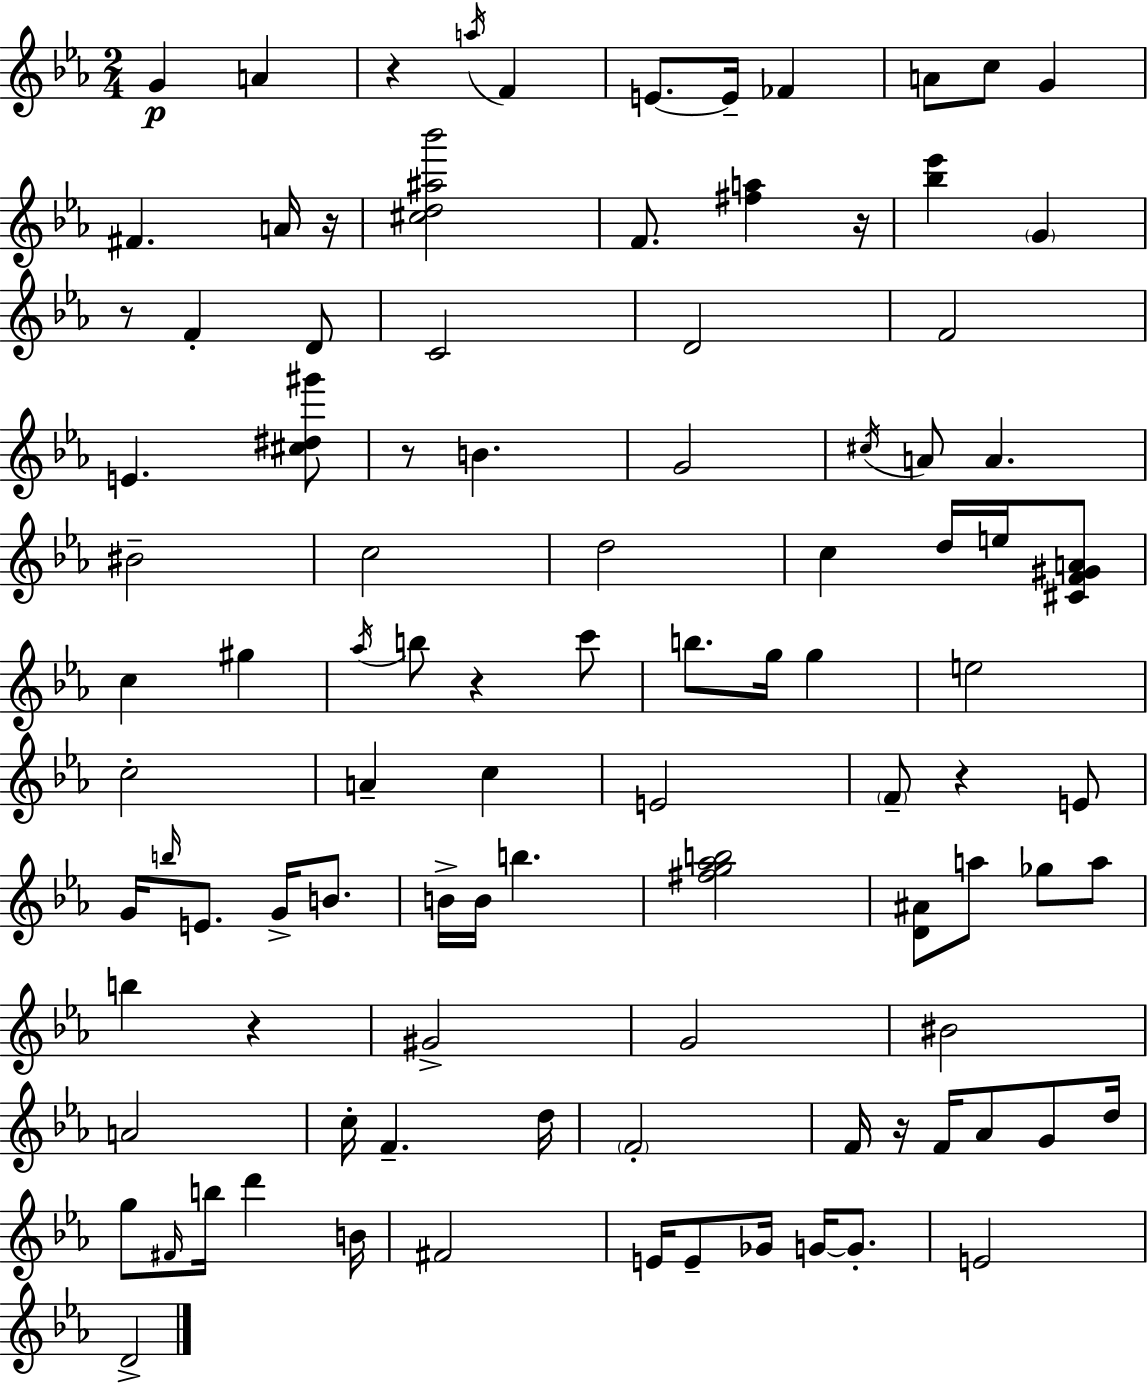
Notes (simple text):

G4/q A4/q R/q {A5/s} F4/q E4/e. E4/s Fb4/q A4/e C5/e G4/q F#4/q. A4/s R/s [C#5,D5,A#5,Bb6]/h F4/e. [F#5,A5]/q R/s [Bb5,Eb6]/q G4/q R/e F4/q D4/e C4/h D4/h F4/h E4/q. [C#5,D#5,G#6]/e R/e B4/q. G4/h {C#5/s} A4/e A4/q. B#4/h C5/h D5/h C5/q D5/s E5/s [C#4,F4,G#4,A4]/e C5/q G#5/q {Ab5/s} B5/e R/q C6/e B5/e. G5/s G5/q E5/h C5/h A4/q C5/q E4/h F4/e R/q E4/e G4/s {B5/s} E4/e. G4/s B4/e. B4/s B4/s B5/q. [F#5,G5,Ab5,B5]/h [D4,A#4]/e A5/e Gb5/e A5/e B5/q R/q G#4/h G4/h B#4/h A4/h C5/s F4/q. D5/s F4/h F4/s R/s F4/s Ab4/e G4/e D5/s G5/e {F#4/s} B5/s D6/q B4/s F#4/h E4/s E4/e Gb4/s G4/s G4/e. E4/h D4/h